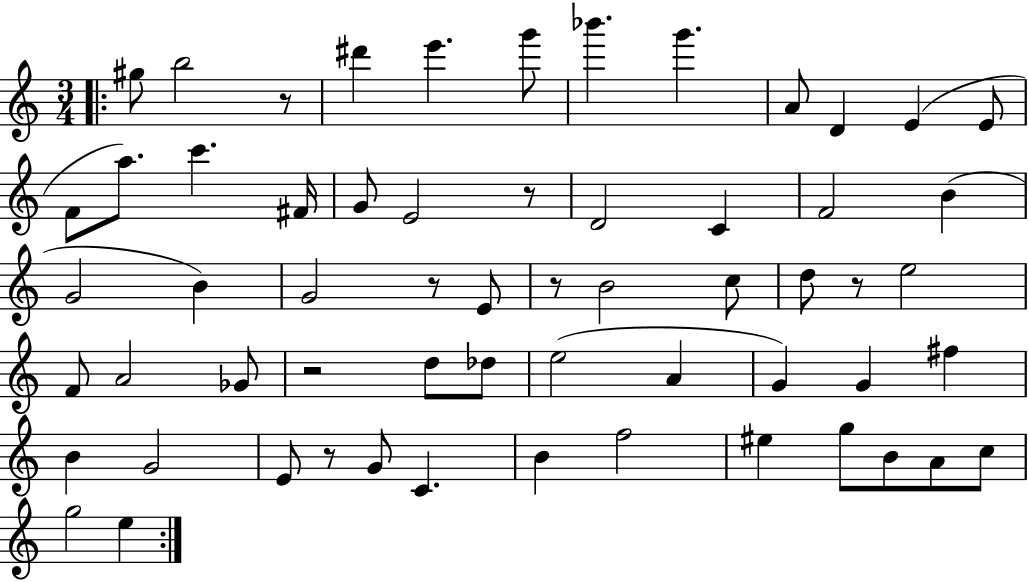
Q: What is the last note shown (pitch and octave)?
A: E5